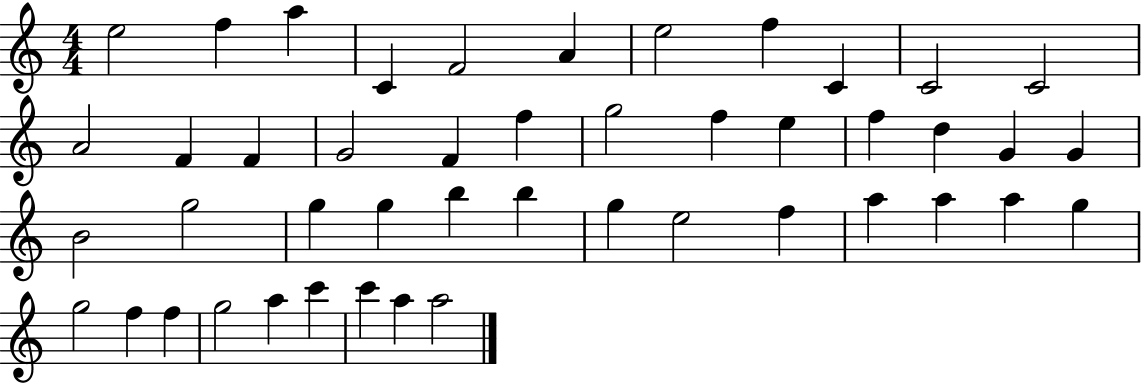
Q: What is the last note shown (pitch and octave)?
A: A5